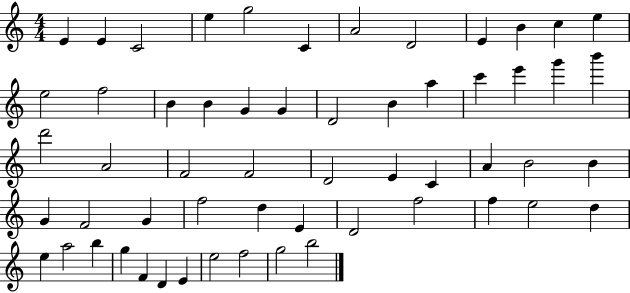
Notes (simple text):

E4/q E4/q C4/h E5/q G5/h C4/q A4/h D4/h E4/q B4/q C5/q E5/q E5/h F5/h B4/q B4/q G4/q G4/q D4/h B4/q A5/q C6/q E6/q G6/q B6/q D6/h A4/h F4/h F4/h D4/h E4/q C4/q A4/q B4/h B4/q G4/q F4/h G4/q F5/h D5/q E4/q D4/h F5/h F5/q E5/h D5/q E5/q A5/h B5/q G5/q F4/q D4/q E4/q E5/h F5/h G5/h B5/h